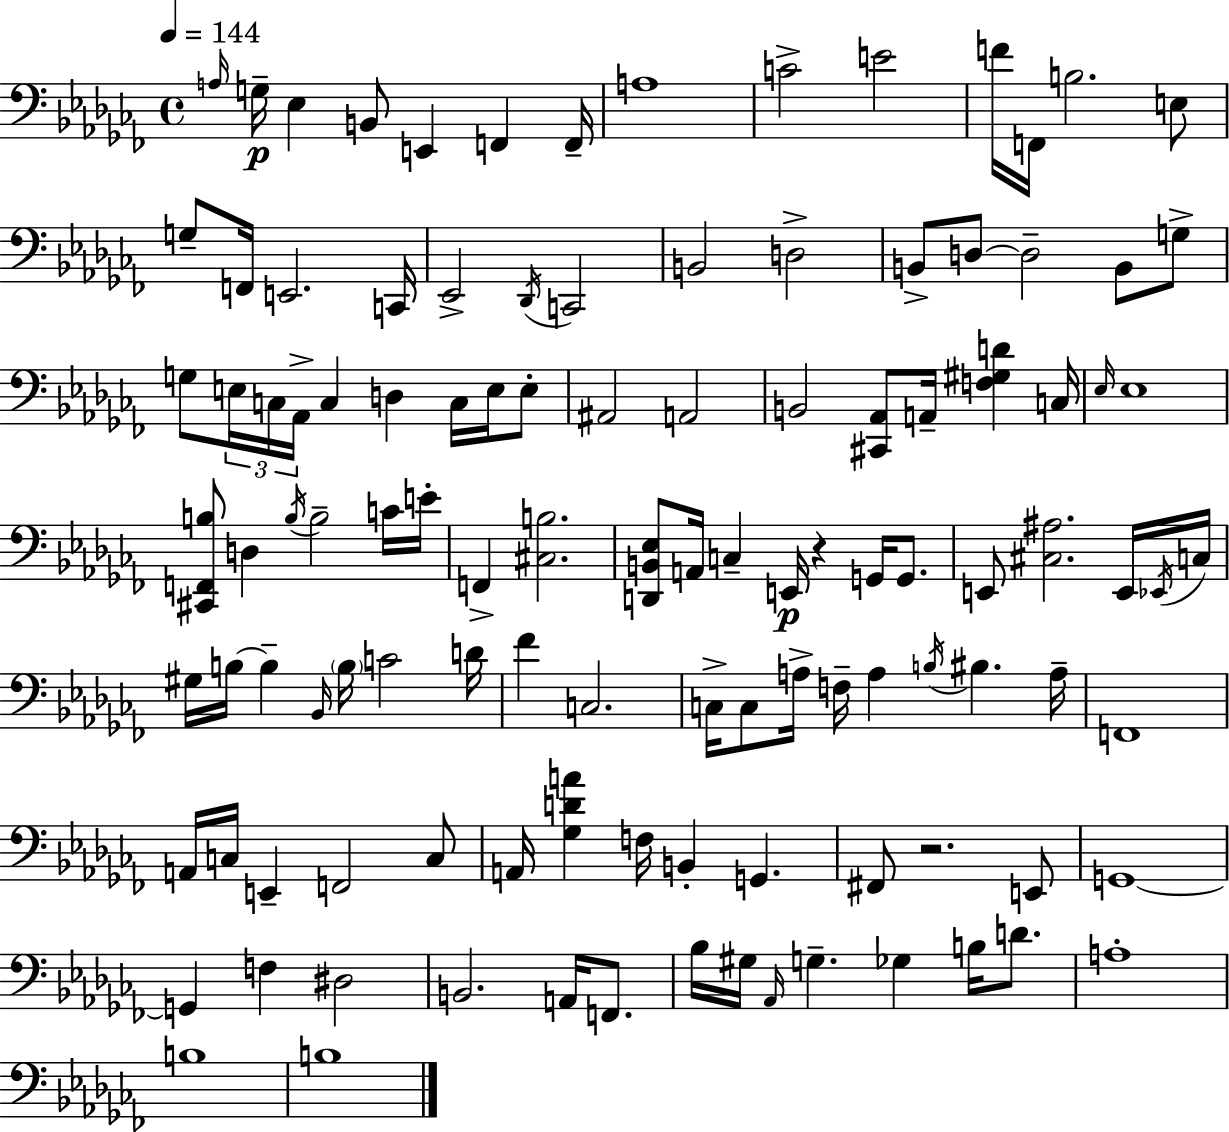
{
  \clef bass
  \time 4/4
  \defaultTimeSignature
  \key aes \minor
  \tempo 4 = 144
  \grace { a16 }\p g16-- ees4 b,8 e,4 f,4 f,16-- | a1 | c'2-> e'2 | f'16 f,16 b2. e8 | \break g8-- f,16 e,2. c,16 | ees,2-> \acciaccatura { des,16 } c,2 | b,2 d2-> | b,8-> d8~ d2-- b,8 g8-> | \break g8 \tuplet 3/2 { e16 c16 aes,16-> } c4 d4 c16 e16 e8-. | ais,2 a,2 | b,2 <cis, aes,>8 a,16-- <f gis d'>4 c16 | \grace { ees16 } ees1 | \break <cis, f, b>8 d4 \acciaccatura { b16 } b2-- c'16 e'16-. | f,4-> <cis b>2. | <d, b, ees>8 a,16 c4-- e,16\p r4 g,16 g,8. | e,8 <cis ais>2. e,16 \acciaccatura { ees,16 } c16 | \break gis16 b16~ b4-- \grace { bes,16 } \parenthesize b16 c'2 d'16 | fes'4 c2. | c16-> c8 a16-> f16-- a4 \acciaccatura { b16 } bis4. a16-- | f,1 | \break a,16 c16 e,4-- f,2 c8 | a,16 <ges d' a'>4 f16 b,4-. g,4. | fis,8 r2. e,8 | g,1~ | \break g,4 f4 dis2 | b,2. a,16 f,8. | bes16 gis16 \grace { aes,16 } g4.-- ges4 b16 d'8. | a1-. | \break b1 | b1 | \bar "|."
}